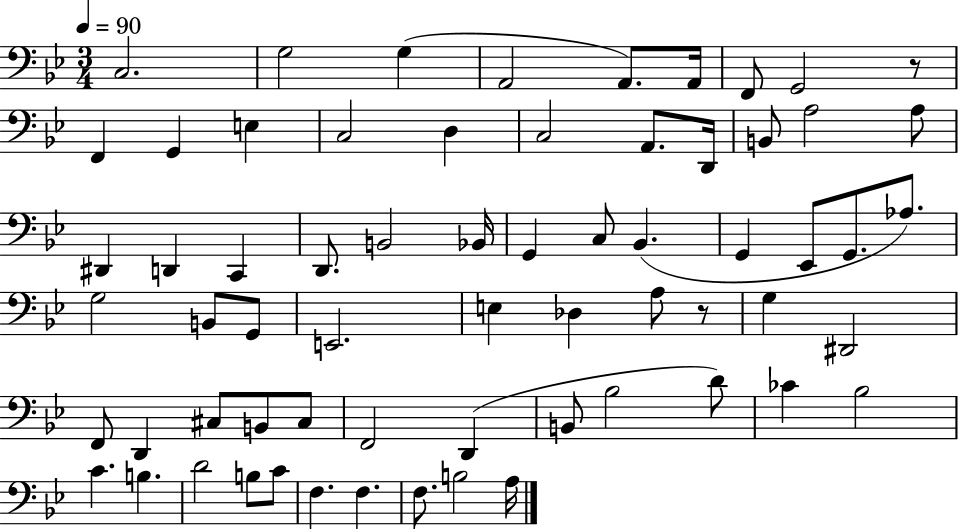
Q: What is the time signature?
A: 3/4